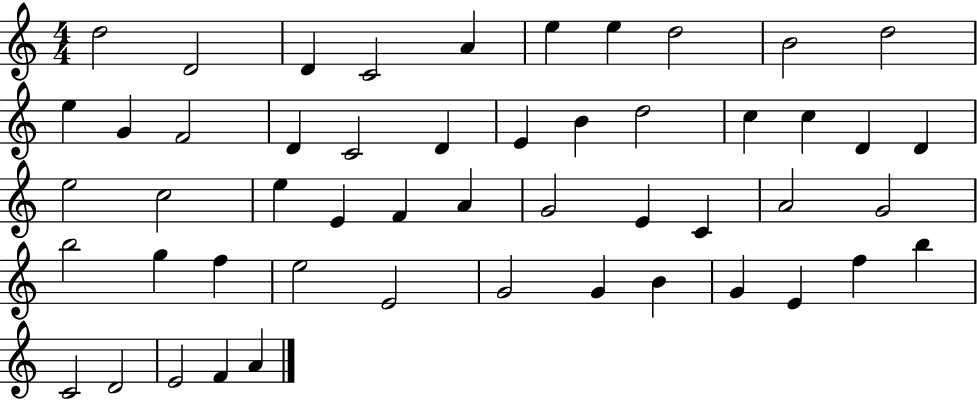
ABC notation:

X:1
T:
M:4/4
L:1/8
K:C
d4 D4 | D2 C4 A2 | e2 e2 d4 | B4 d4 |
e2 G2 F4 | D2 C4 D2 | E2 B2 d4 | c2 c2 D2 D2 |
e4 c4 | e2 E2 F2 A2 | G4 E2 C2 | A4 G4 |
b4 g2 f2 | e4 E4 | G4 G2 B2 | G2 E2 f2 b2 |
C4 D4 | E4 F2 A2 |]